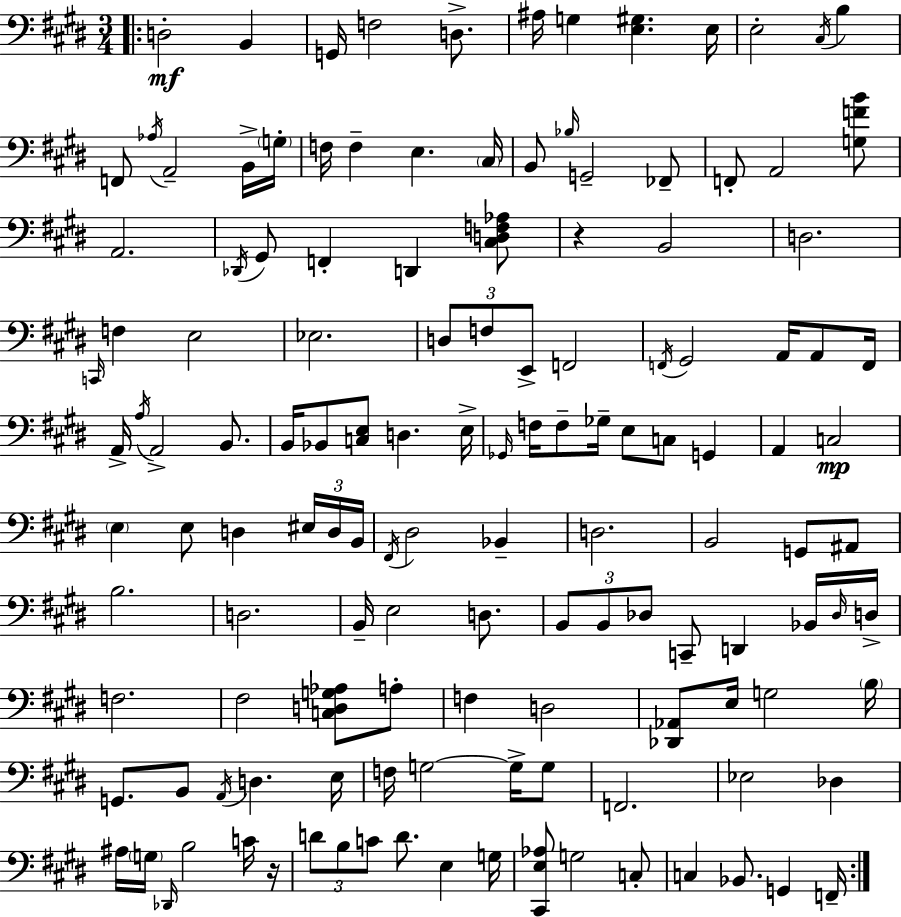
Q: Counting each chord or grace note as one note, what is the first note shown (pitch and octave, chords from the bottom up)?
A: D3